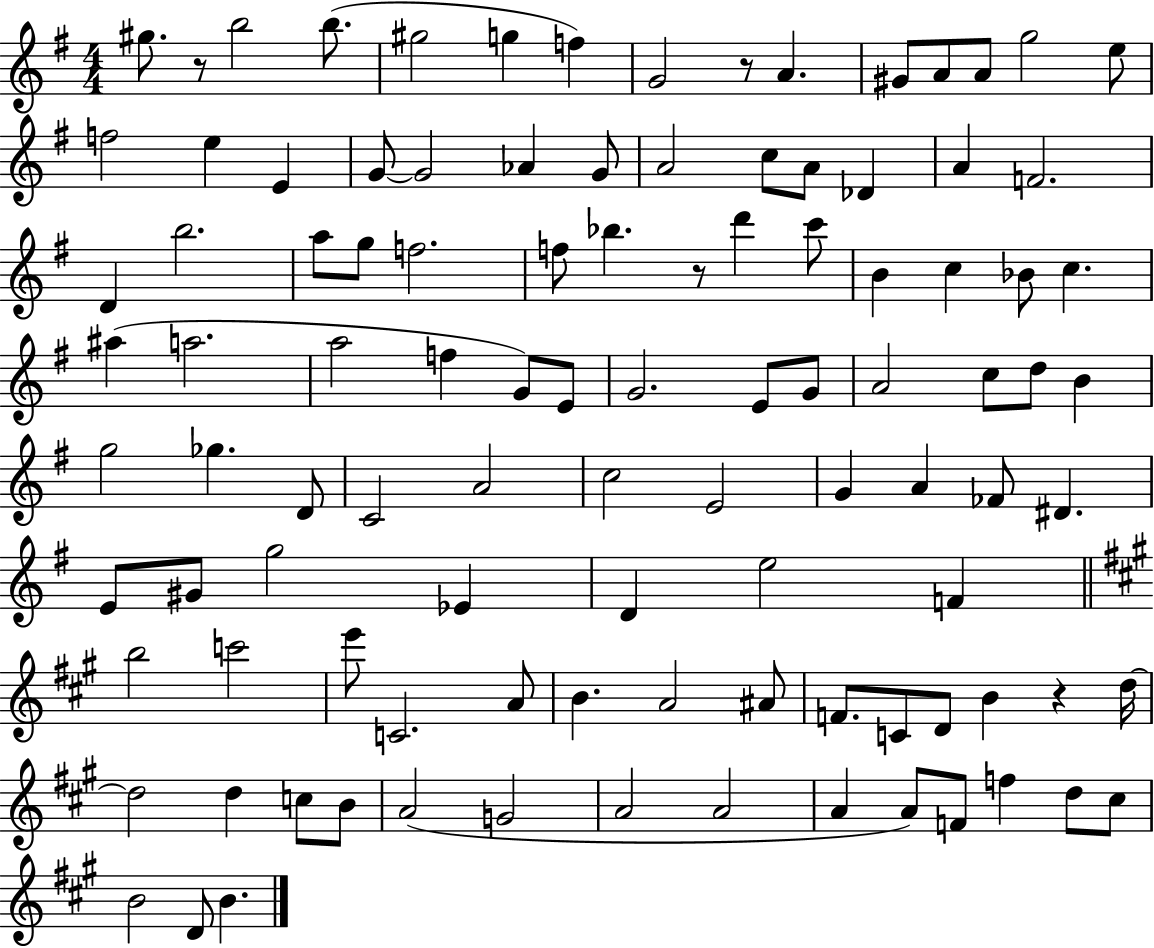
X:1
T:
M:4/4
L:1/8
K:G
^g3/2 z b4 (b3/2 | ^g4 =g2 =f2) | G4 z A3 | ^G A A =g4 e |
=f4 e2 E2 | G- G4 _A2 G | A4 c A _D2 | A2 =F6 |
D2 b6 | a g =f6 | =f _b3 z d'2 c' | B2 c2 _B c3 |
(^a2 =a6 | a4 =f2 G) E | G6 E G | A4 c d B2 |
g4 _g3 D | C4 A4 | c4 E4 | G2 A2 _F ^D3 |
E ^G =g4 _E2 | D2 e4 =F2 ||
K:A
b4 =c'4 | e' =C6 A | B3 A4 ^A | =F3/2 =C D B2 z2 d/2- |
d4 d2 =c B | (A4 =G4 | A4 A4 | A2 A) =F =f2 d c |
B4 D B3 |]